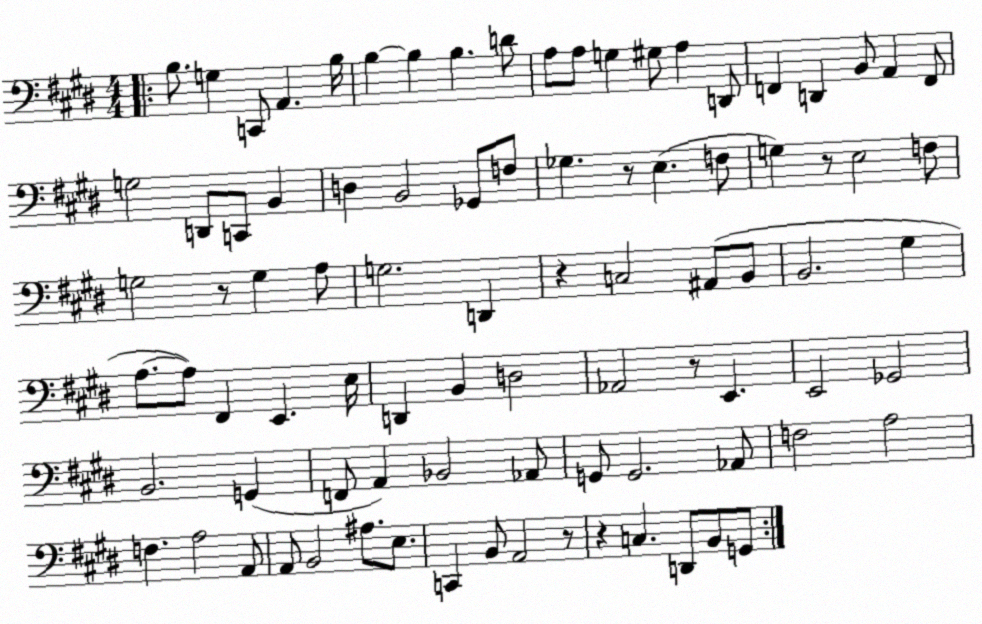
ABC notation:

X:1
T:
M:4/4
L:1/8
K:E clef=bass
|: B,3/2 =G,2 =C,, A,,3 B,/2 | B,2- B,2 B,3 =D | A, A, =G,2 ^G, A,2 =D,, | =F,,2 =D,,2 B,, A,,2 =F,, |
=G,4 =D,, =C,, B,,2 | =D,2 B,,4 _G,, =F, | _G,3 z (E,3 =F, | =G,2) z E,4 =F, |
=G,4 z =G,2 A, | =G,6 =D,,2 | z2 =C,4 (^A,, B,, | B,,6 G,2 |
A,3/2- A,) F,,2 E,,3 E,/2 | =D,,2 B,,2 =D,4 | _A,,4 z E,,3 | E,,4 _G,,4 |
B,,6 (=G,,2 | =F,, A,,2) _B,,4 _A,, | =G,, =G,,6 _A,, | =F,4 A,4 |
=F,3 A,4 A,, | A,, B,,4 ^A,3/2 E,3/2 | =C,,2 B,, A,,4 z | z2 =C,3 =D,, B,, =G,, :|